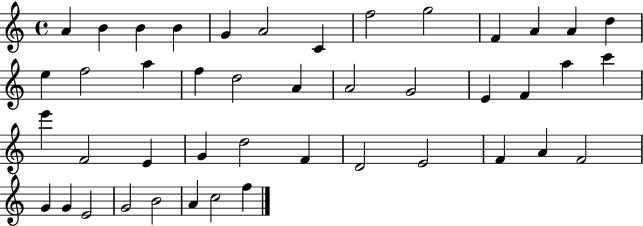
{
  \clef treble
  \time 4/4
  \defaultTimeSignature
  \key c \major
  a'4 b'4 b'4 b'4 | g'4 a'2 c'4 | f''2 g''2 | f'4 a'4 a'4 d''4 | \break e''4 f''2 a''4 | f''4 d''2 a'4 | a'2 g'2 | e'4 f'4 a''4 c'''4 | \break e'''4 f'2 e'4 | g'4 d''2 f'4 | d'2 e'2 | f'4 a'4 f'2 | \break g'4 g'4 e'2 | g'2 b'2 | a'4 c''2 f''4 | \bar "|."
}